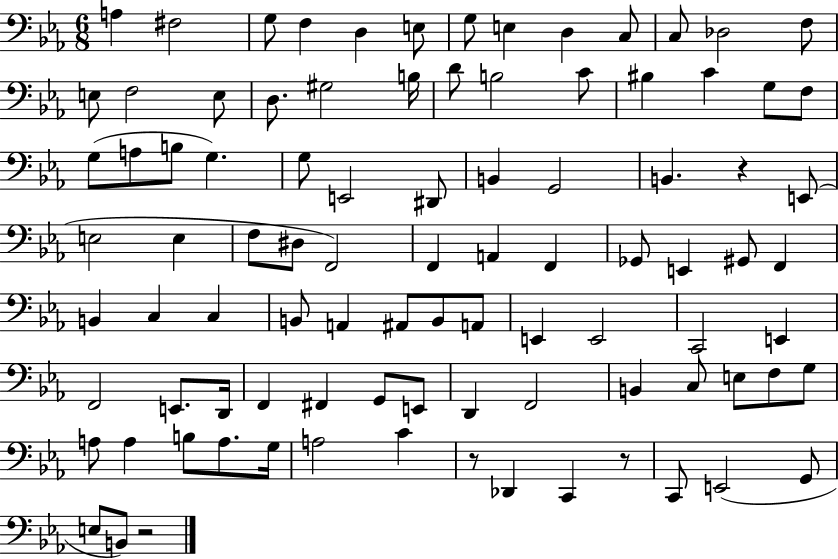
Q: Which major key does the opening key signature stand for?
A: Eb major